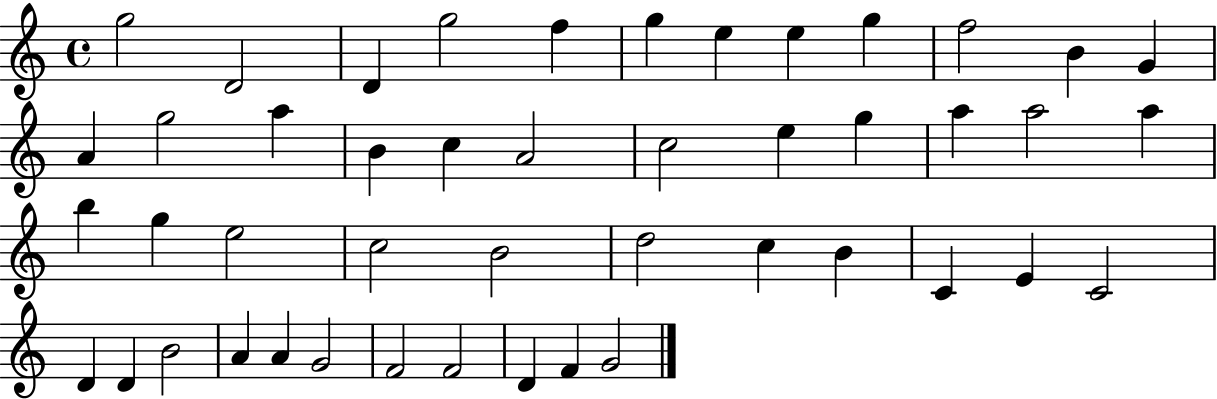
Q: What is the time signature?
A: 4/4